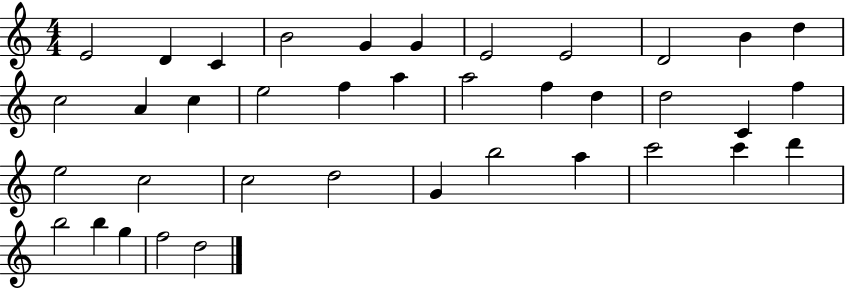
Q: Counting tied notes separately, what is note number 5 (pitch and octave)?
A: G4